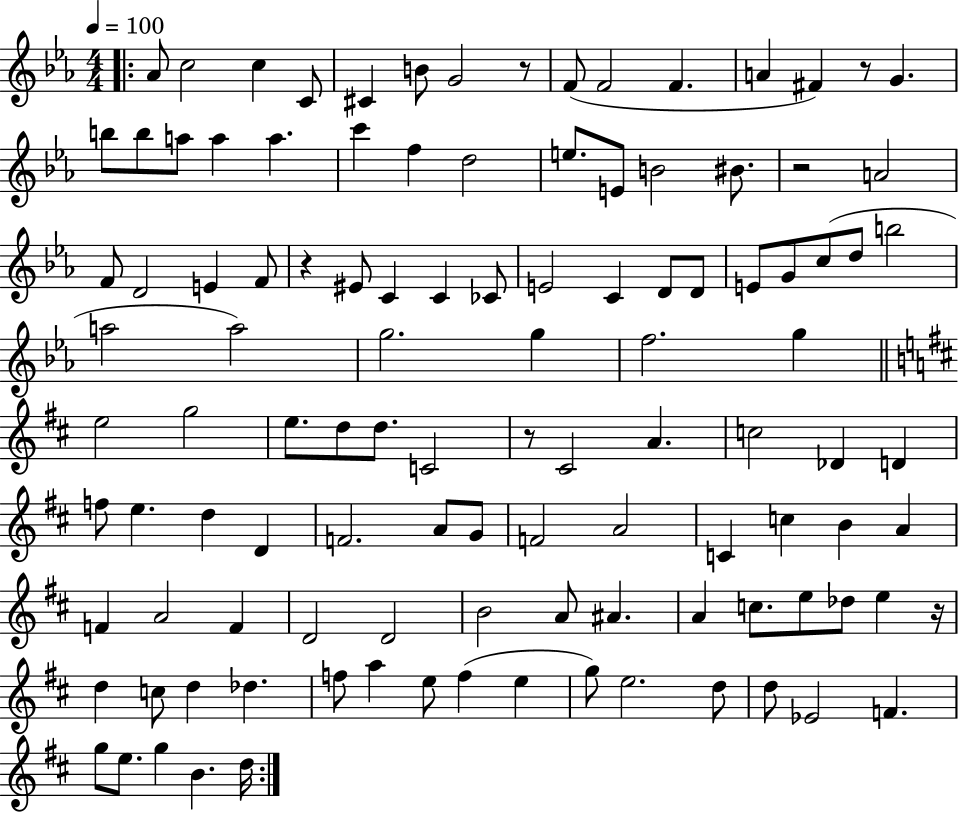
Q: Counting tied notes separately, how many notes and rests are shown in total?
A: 112